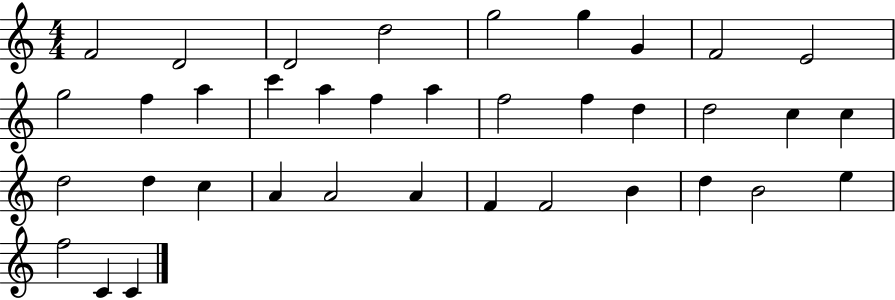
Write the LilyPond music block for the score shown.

{
  \clef treble
  \numericTimeSignature
  \time 4/4
  \key c \major
  f'2 d'2 | d'2 d''2 | g''2 g''4 g'4 | f'2 e'2 | \break g''2 f''4 a''4 | c'''4 a''4 f''4 a''4 | f''2 f''4 d''4 | d''2 c''4 c''4 | \break d''2 d''4 c''4 | a'4 a'2 a'4 | f'4 f'2 b'4 | d''4 b'2 e''4 | \break f''2 c'4 c'4 | \bar "|."
}